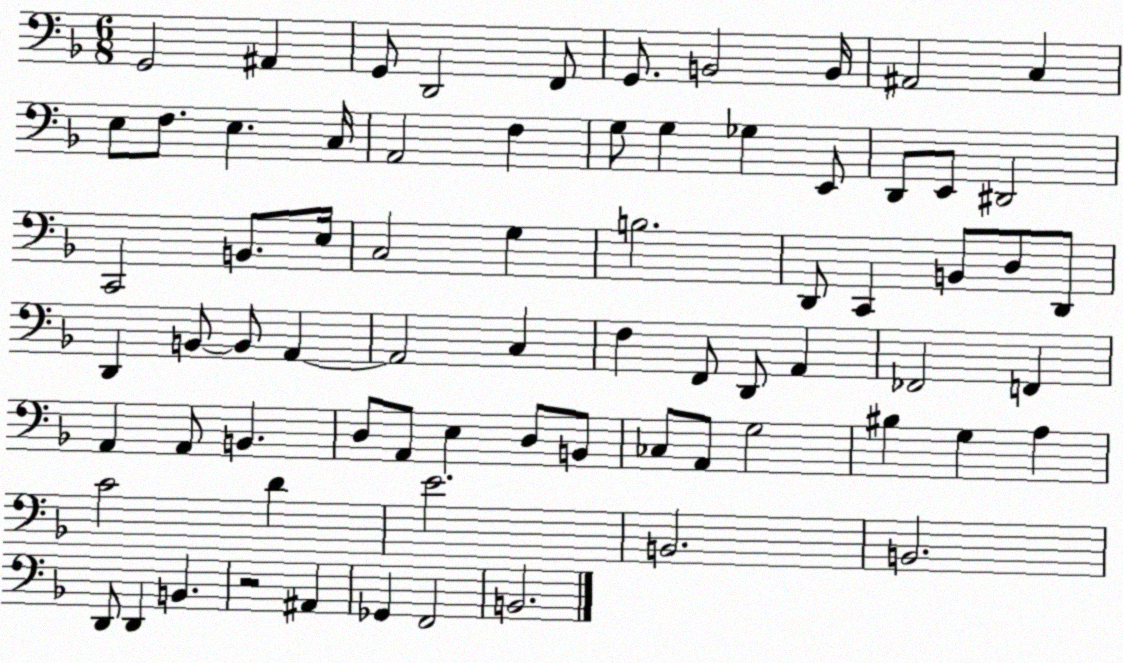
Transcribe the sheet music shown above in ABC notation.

X:1
T:
M:6/8
L:1/8
K:F clef=bass
G,,4 ^A,,2 | G,, D,,4 F,, | G,,3/2 =B,,4 =B,,/2 | ^A,,4 C,2 |
E, F,3/2 E,3 C,/2 | A,,4 F,2 | G, G,2 _G,2 E,, | D,, E,, ^D,,4 |
C,,4 =B,,3/2 E,/2 | C,4 G,2 | =B,6 | D,, C,,2 =B,, D, D,, |
D,,2 =B,,- =B,, A,,2- | A,,4 C,2 | F,2 F,, D,, A,,2 | _F,,4 =F,,2 |
A,,2 A,, =B,,3 | D, A,, E,2 D, =B,, | _C, A,, G,4 | ^B,2 G,2 A,2 |
C4 D2 | E6 | =B,,6 | =B,,6 |
D,, D,,2 =B,,3 | z4 ^A,,2 | _G,,2 F,,4 | =B,,6 |]